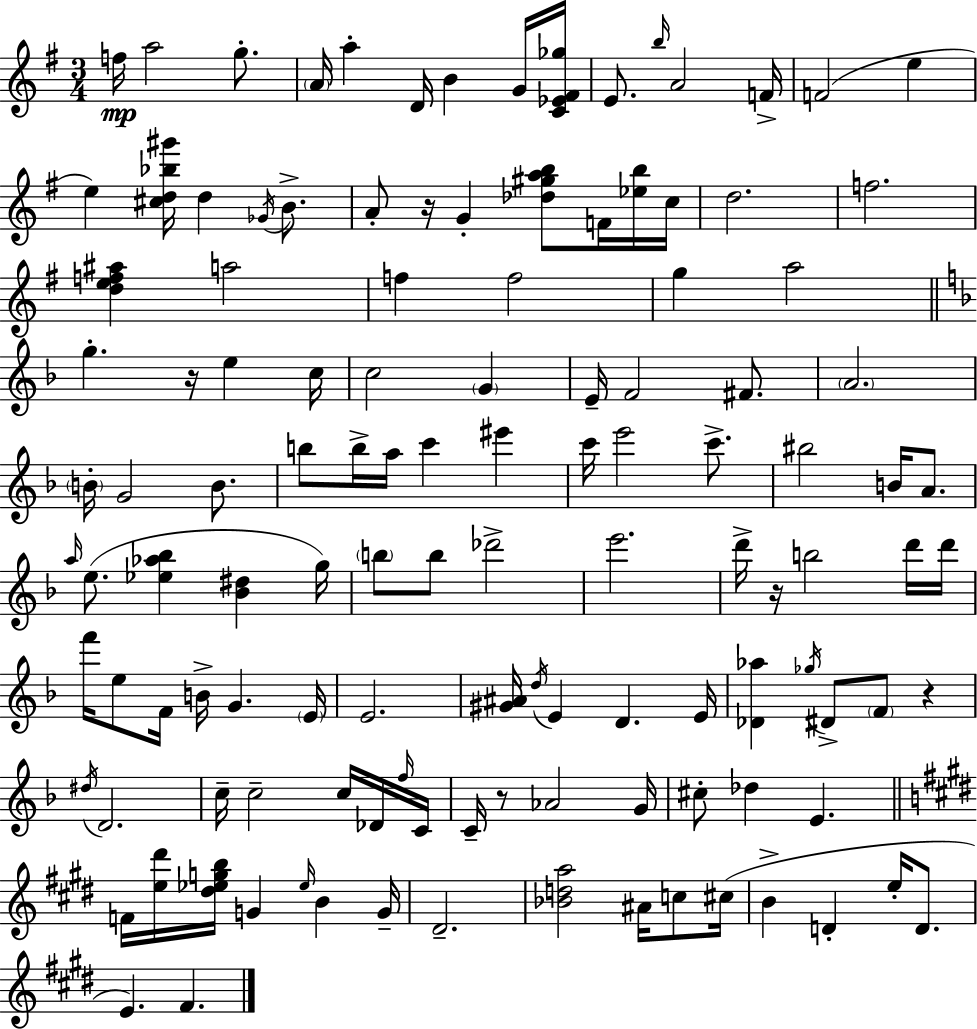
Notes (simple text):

F5/s A5/h G5/e. A4/s A5/q D4/s B4/q G4/s [C4,Eb4,F#4,Gb5]/s E4/e. {B5/s} A4/h F4/s F4/h E5/q E5/q [C#5,D5,Bb5,G#6]/s D5/q {Gb4/s} B4/e. A4/e R/s G4/q [Db5,G#5,A5,B5]/e F4/s [Eb5,B5]/s C5/s D5/h. F5/h. [D5,E5,F5,A#5]/q A5/h F5/q F5/h G5/q A5/h G5/q. R/s E5/q C5/s C5/h G4/q E4/s F4/h F#4/e. A4/h. B4/s G4/h B4/e. B5/e B5/s A5/s C6/q E#6/q C6/s E6/h C6/e. B#5/h B4/s A4/e. {A5/s} E5/e. [Eb5,Ab5,Bb5]/q [Bb4,D#5]/q G5/s B5/e B5/e Db6/h E6/h. D6/s R/s B5/h D6/s D6/s F6/s E5/e F4/s B4/s G4/q. E4/s E4/h. [G#4,A#4]/s {D5/s} E4/q D4/q. E4/s [Db4,Ab5]/q {Gb5/s} D#4/e F4/e R/q {D#5/s} D4/h. C5/s C5/h C5/s Db4/s {F5/s} C4/s C4/s R/e Ab4/h G4/s C#5/e Db5/q E4/q. F4/s [E5,D#6]/s [D#5,Eb5,G5,B5]/s G4/q {Eb5/s} B4/q G4/s D#4/h. [Bb4,D5,A5]/h A#4/s C5/e C#5/s B4/q D4/q E5/s D4/e. E4/q. F#4/q.